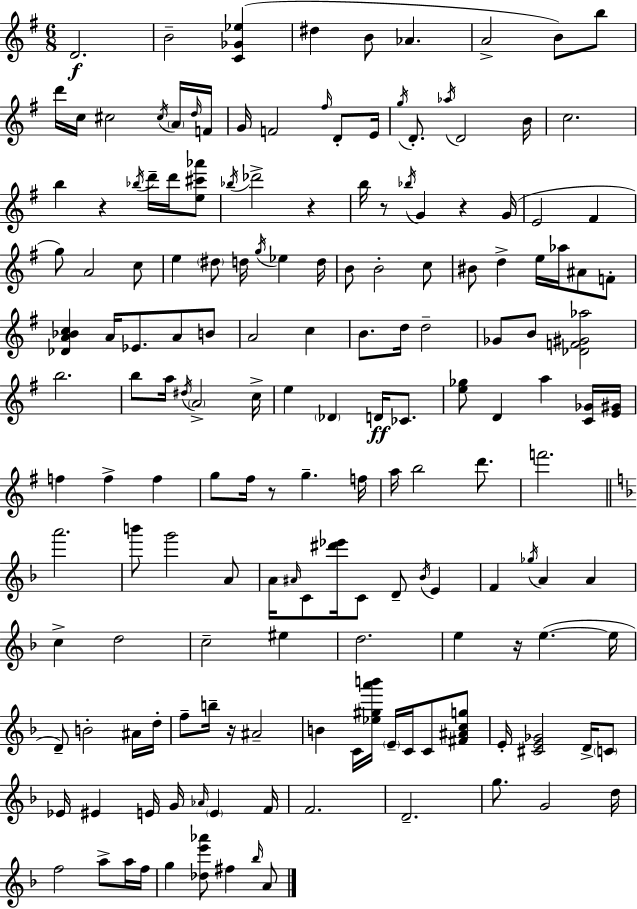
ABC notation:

X:1
T:
M:6/8
L:1/8
K:G
!f!D6 | !tenuto!B4 ([C_G_e]2 | ^d2 B _A3 | !accent!A4 B) b |
d'/2 c/2 ^c4 {/^c/2} A/2 {d/2} =F/2 | G/2 =F4 {^f/2} .D E/2 | {/g/2} .D3/2 {/_a/2} D4 B/2 | c6 |
b2 z2 {/_b/2} !tenuto!d'/2 d'/2 [e^c'_a'] | {/_b/2} !accent!_d'4 z2 | b/2 z {/_b/2} G2 z2 (G/2 | E4 F2 |
g) A4 c | e2 ^d =d/2 {/g/2} _e2 =d/2 | B .B4 c | ^B !accent!d2 e/2 _a/2 ^A .=F |
[_DA_Bc]2 A/2 _E3/2 A =B | A4 c2 | B3/2 d/2 !tenuto!d4 | _G B [_D=F^G_a]4 |
b6 | b a/2 {/^d/2} !accent!A4 !accent!c/2 | e2 _D2 !ff!=D/2 _C3/2 | [e_g] D2 a2 [C_G]/2 [E^G]/2 |
=f2 !accent!=f2 =f2 | g f/2 z !tenuto!g3 =f/2 | a/2 b4 d'3/2 | =f'6 ||
K:F
a'6 | =b' g'4 A | A/2 {^A/2} C [^d'_e']/2 C !tenuto!=D {/B/2} =E2 | F2 {/_g/2} A2 A2 |
!accent!c2 d4 | !tenuto!c4 ^e2 | d6 | e2 z/2 (e3- e/2 |
!tenuto!D) .=B4 ^A/2 .d/2 | !tenuto!f !tenuto!=b/2 z/2 !tenuto!^A4 | =B2 C/2 [_e^ga'=b']/2 !tenuto!=E/2 C/2 C [^F^Ac=g] | .E/2 [^CE_G]4 !accent!D/2 =C |
_E/2 ^E2 =E/2 G/2 {_A/2} =E2 F/2 | F6 | !tenuto!D6 | g3/2 G4 d/2 |
f4 !accent!a a/2 f/2 | g2 [_de'_a'] ^f2 {b/2} =A |]